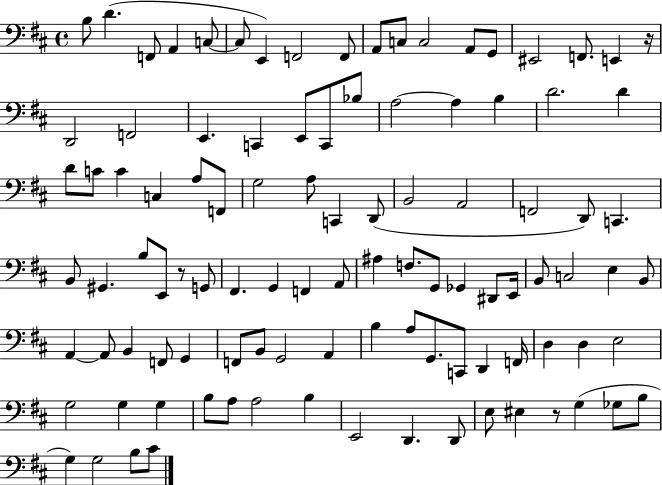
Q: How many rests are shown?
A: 3